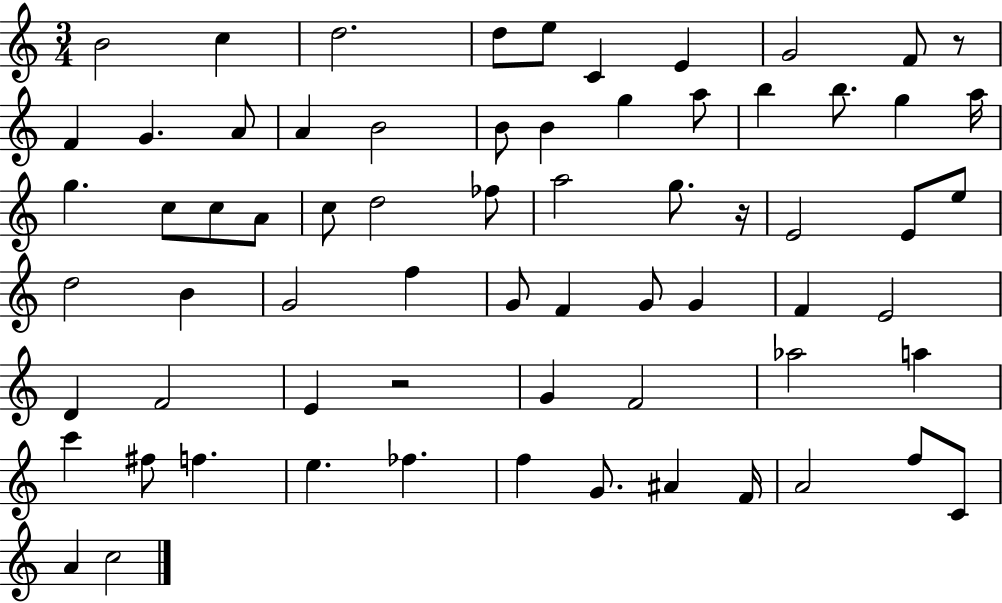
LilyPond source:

{
  \clef treble
  \numericTimeSignature
  \time 3/4
  \key c \major
  b'2 c''4 | d''2. | d''8 e''8 c'4 e'4 | g'2 f'8 r8 | \break f'4 g'4. a'8 | a'4 b'2 | b'8 b'4 g''4 a''8 | b''4 b''8. g''4 a''16 | \break g''4. c''8 c''8 a'8 | c''8 d''2 fes''8 | a''2 g''8. r16 | e'2 e'8 e''8 | \break d''2 b'4 | g'2 f''4 | g'8 f'4 g'8 g'4 | f'4 e'2 | \break d'4 f'2 | e'4 r2 | g'4 f'2 | aes''2 a''4 | \break c'''4 fis''8 f''4. | e''4. fes''4. | f''4 g'8. ais'4 f'16 | a'2 f''8 c'8 | \break a'4 c''2 | \bar "|."
}